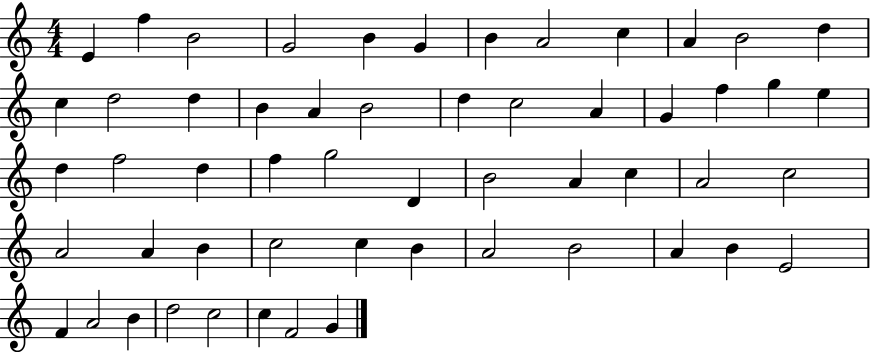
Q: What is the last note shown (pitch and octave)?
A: G4